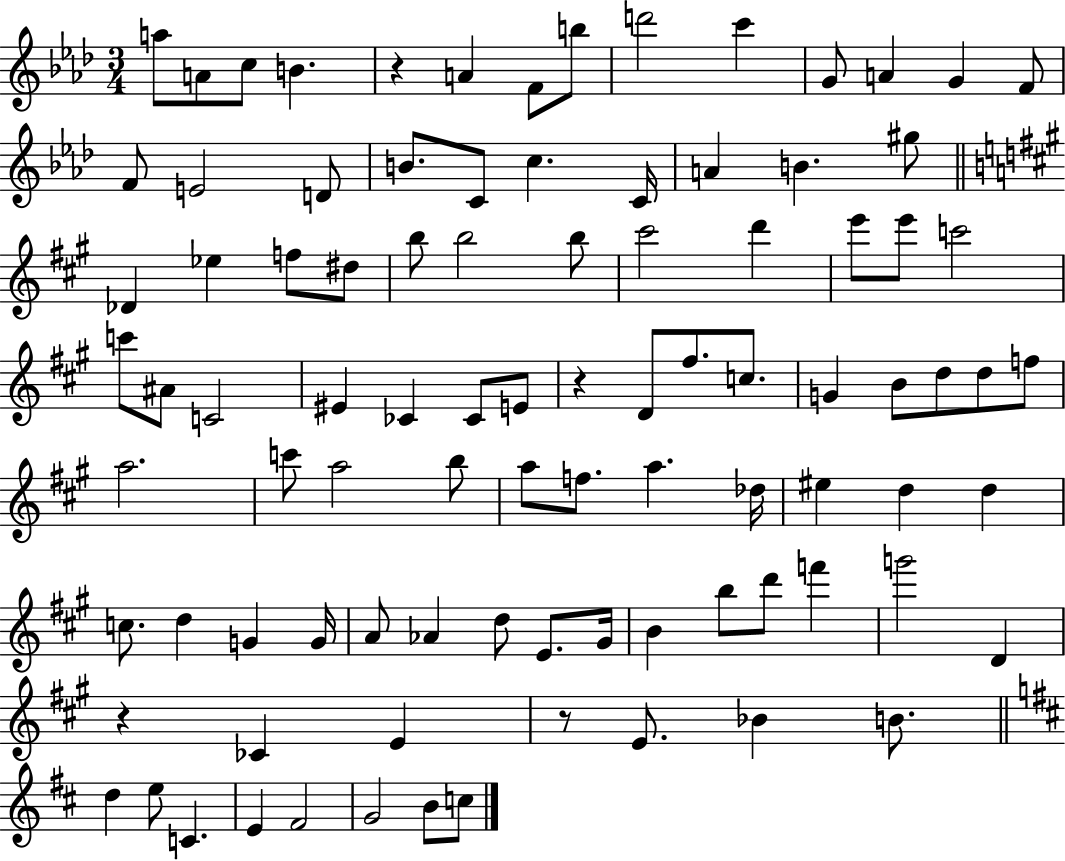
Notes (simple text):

A5/e A4/e C5/e B4/q. R/q A4/q F4/e B5/e D6/h C6/q G4/e A4/q G4/q F4/e F4/e E4/h D4/e B4/e. C4/e C5/q. C4/s A4/q B4/q. G#5/e Db4/q Eb5/q F5/e D#5/e B5/e B5/h B5/e C#6/h D6/q E6/e E6/e C6/h C6/e A#4/e C4/h E#4/q Cb4/q Cb4/e E4/e R/q D4/e F#5/e. C5/e. G4/q B4/e D5/e D5/e F5/e A5/h. C6/e A5/h B5/e A5/e F5/e. A5/q. Db5/s E#5/q D5/q D5/q C5/e. D5/q G4/q G4/s A4/e Ab4/q D5/e E4/e. G#4/s B4/q B5/e D6/e F6/q G6/h D4/q R/q Cb4/q E4/q R/e E4/e. Bb4/q B4/e. D5/q E5/e C4/q. E4/q F#4/h G4/h B4/e C5/e